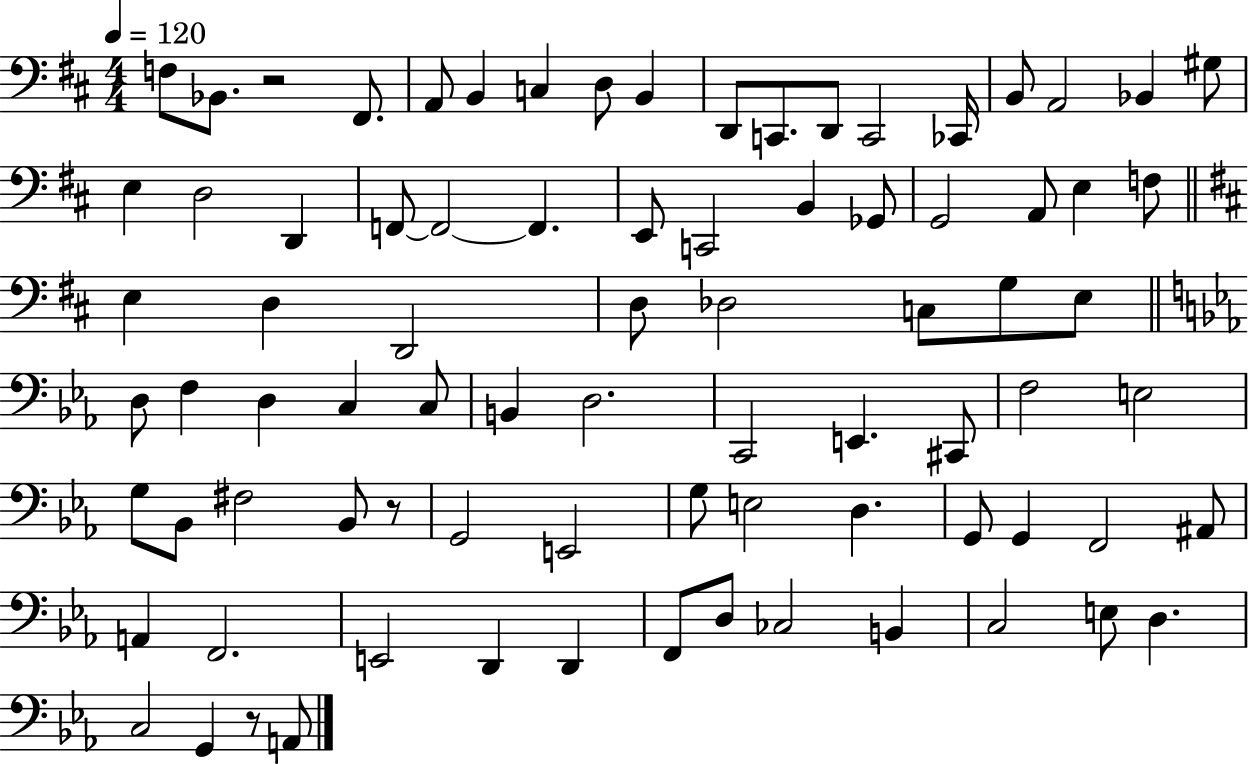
F3/e Bb2/e. R/h F#2/e. A2/e B2/q C3/q D3/e B2/q D2/e C2/e. D2/e C2/h Cb2/s B2/e A2/h Bb2/q G#3/e E3/q D3/h D2/q F2/e F2/h F2/q. E2/e C2/h B2/q Gb2/e G2/h A2/e E3/q F3/e E3/q D3/q D2/h D3/e Db3/h C3/e G3/e E3/e D3/e F3/q D3/q C3/q C3/e B2/q D3/h. C2/h E2/q. C#2/e F3/h E3/h G3/e Bb2/e F#3/h Bb2/e R/e G2/h E2/h G3/e E3/h D3/q. G2/e G2/q F2/h A#2/e A2/q F2/h. E2/h D2/q D2/q F2/e D3/e Cb3/h B2/q C3/h E3/e D3/q. C3/h G2/q R/e A2/e